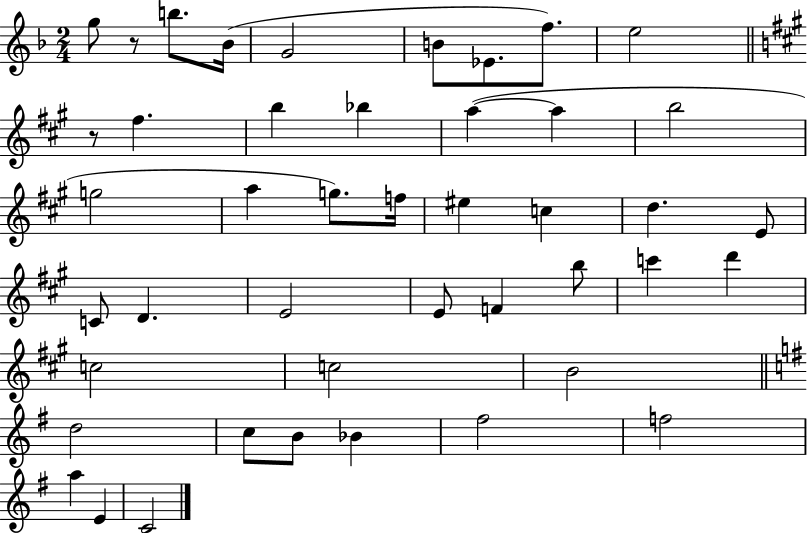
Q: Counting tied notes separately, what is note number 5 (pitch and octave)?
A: B4